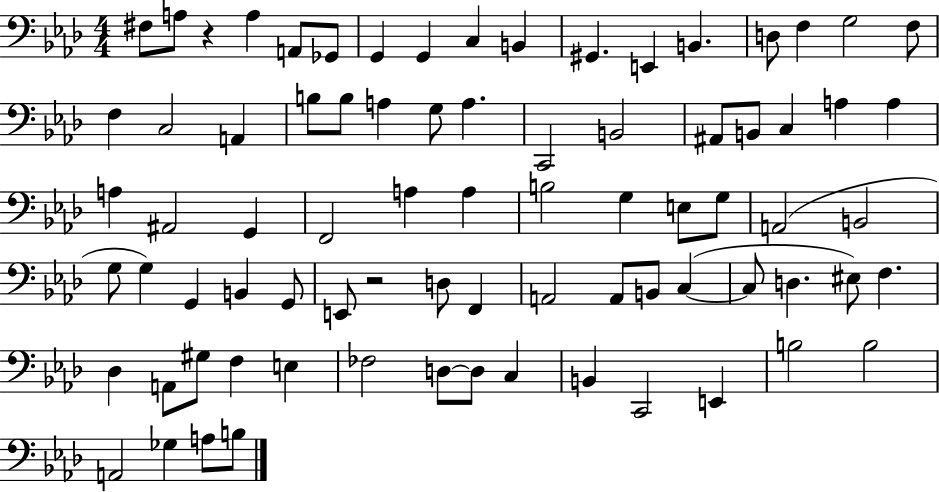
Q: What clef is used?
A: bass